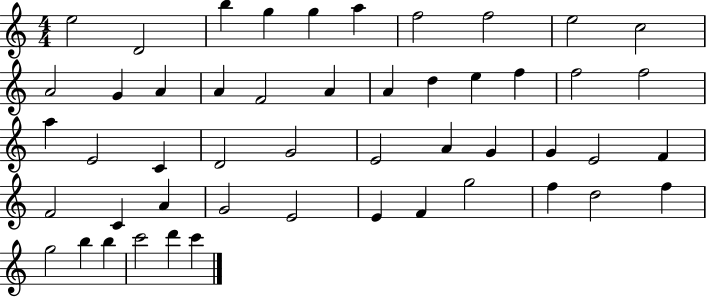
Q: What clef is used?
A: treble